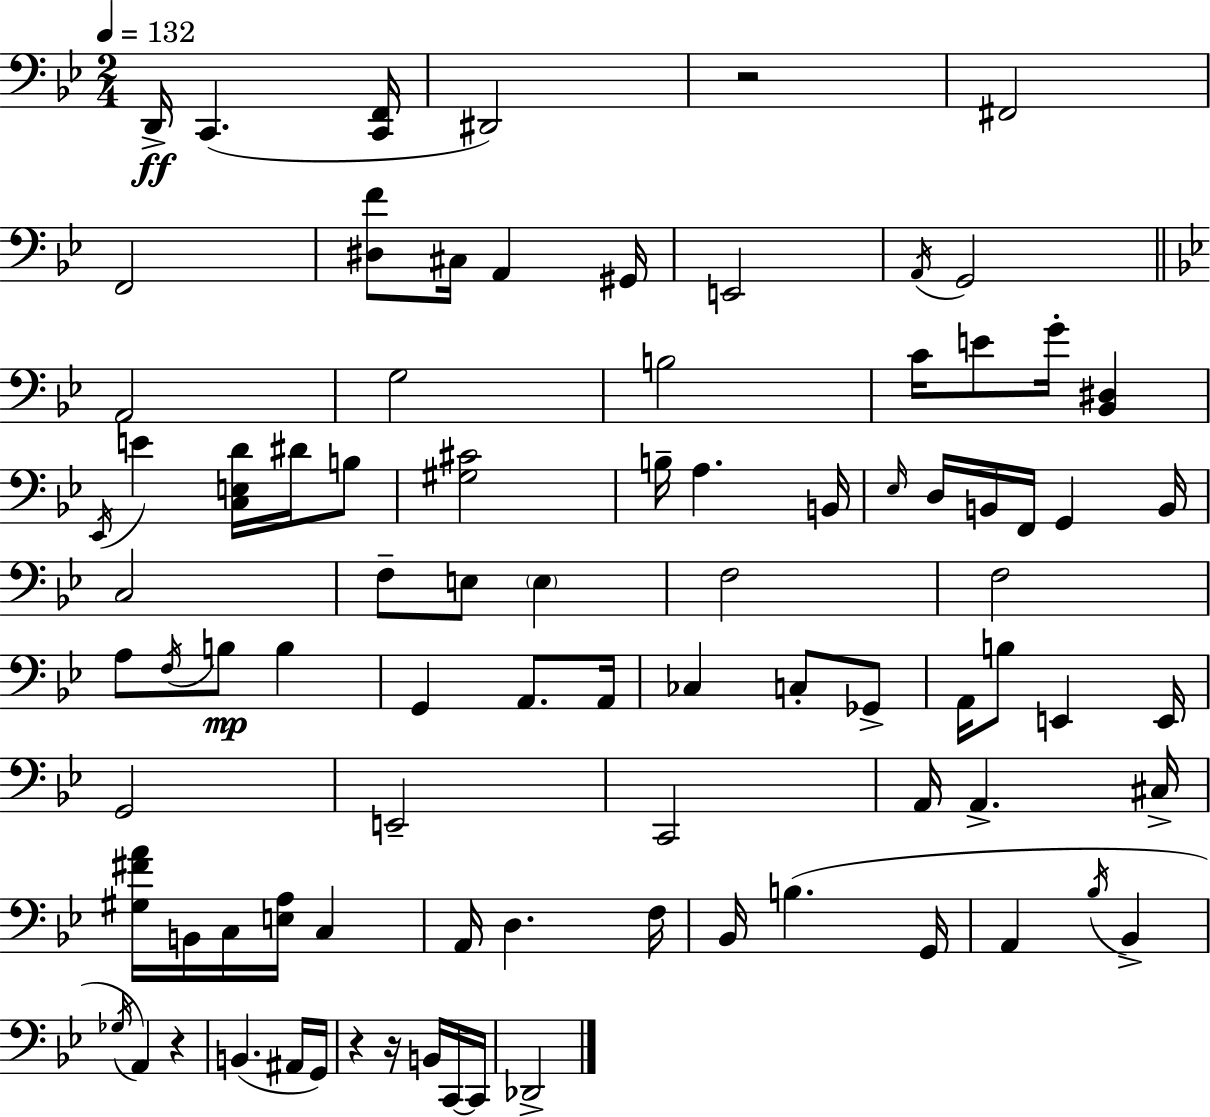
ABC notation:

X:1
T:
M:2/4
L:1/8
Q:1/4=132
K:Bb clef=bass
!ff!!accent!D,,/2 (C,,3 [C,,F,,]/2 | ^D,,4) | z4 | ^F,,4 |
F,,4 | [^D,F] ^C,/2 A,,2 ^G,,/2 | =E,,4 | {/A,,/2} G,,4 ||
K:Bb clef=bass
A,,4 | G,4 | =B,4 | C/2 =E .G/2 [B,,^D,]2 |
{/E,,/2} =E2 [C,=E,D]/2 ^D/2 =B, | [^G,^C]4 | !tenuto!=B,/2 A,3 =B,,/2 | {E,/2} D,/2 =B,,/2 F,,/2 G,,2 =B,,/2 |
C,4 | !tenuto!F, =E, =E,2 | F,4 | F,4 |
A, {/F,/2} !mp!=B, =B,2 | G,,2 A,,3/2 A,,/2 | _C,2 .=C, !accent!_G,, | A,,/2 =B, =E,,2 =E,,/2 |
G,,4 | !tenuto!=E,,4 | C,,4 | A,,/2 !accent!A,,3 !accent!^C,/2 |
[^G,^FA]/2 =B,,/2 C,/2 [=E,A,]/2 C,2 | A,,/2 D,3 F,/2 | B,,/2 (=B,3 G,,/2 | A,,2 {/B,/2} !accent!B,,2 |
{/_G,/2} A,,2) z2 | (=B,,3 ^A,,/2 G,,/2) | z2 z/2 =B,,/2 C,,/2- C,,/2 | !accent!_D,,4 |]